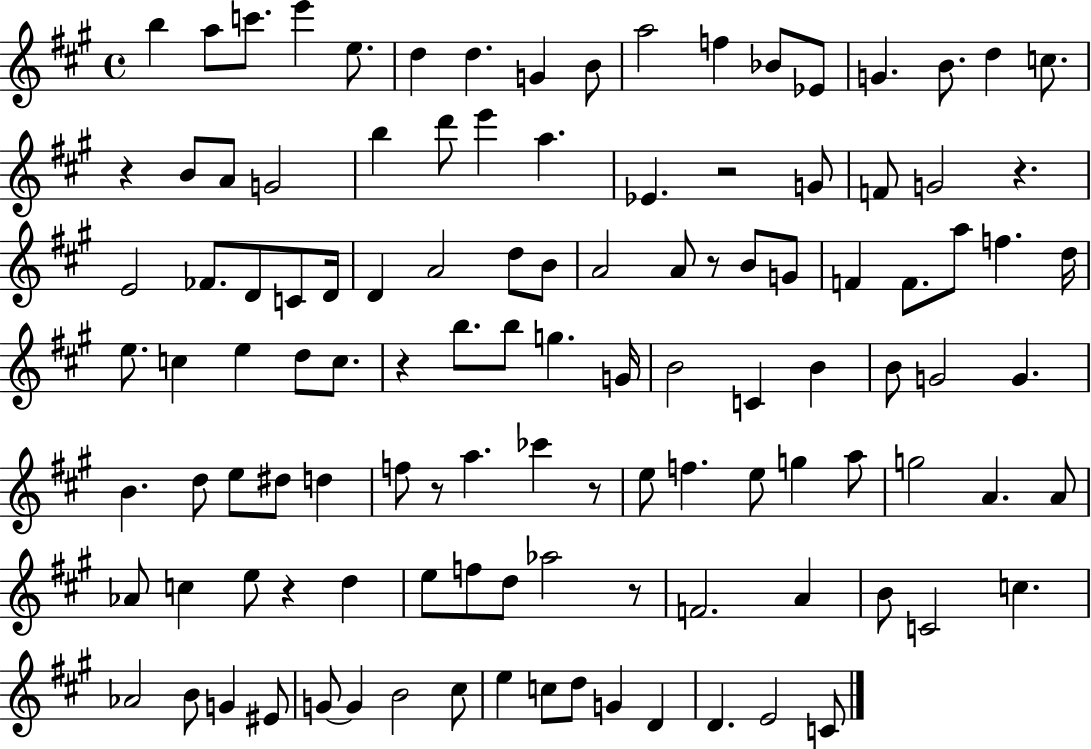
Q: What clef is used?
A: treble